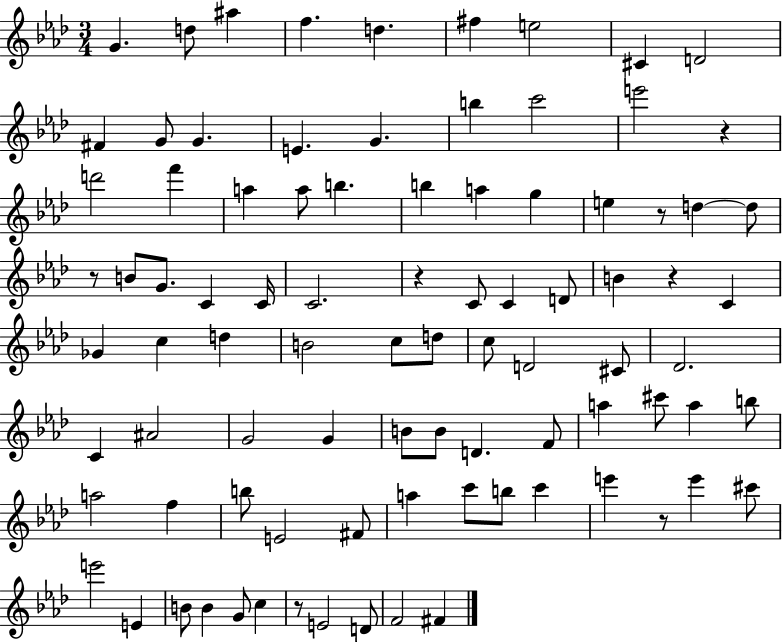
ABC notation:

X:1
T:
M:3/4
L:1/8
K:Ab
G3 =d ^a2 | f3 =d3 | ^f2 =e4 | ^C2 =D4 |
^F2 G G3 | =E3 G3 | =b2 c'4 | =e'4 z2 |
=d'4 f'2 | =a2 =a =b3 | =b2 =a2 g2 | =e2 z =d2- =d |
z =B G3/2 C2 C/2 | C6 | z2 C C2 =D | =B2 z2 C2 |
_G2 c2 =d2 | =B4 c =d | c =D4 ^C | D6 |
C2 ^A4 | G4 G2 | =B =B =D3 F | =a2 ^c' =a2 =b |
=a4 f2 | =b =E4 ^F | =a2 c' =b c'2 | =e'2 z =e'2 ^c' |
=e'4 =E2 | =B =B2 G c2 | z =E4 =D | F4 ^F2 |]